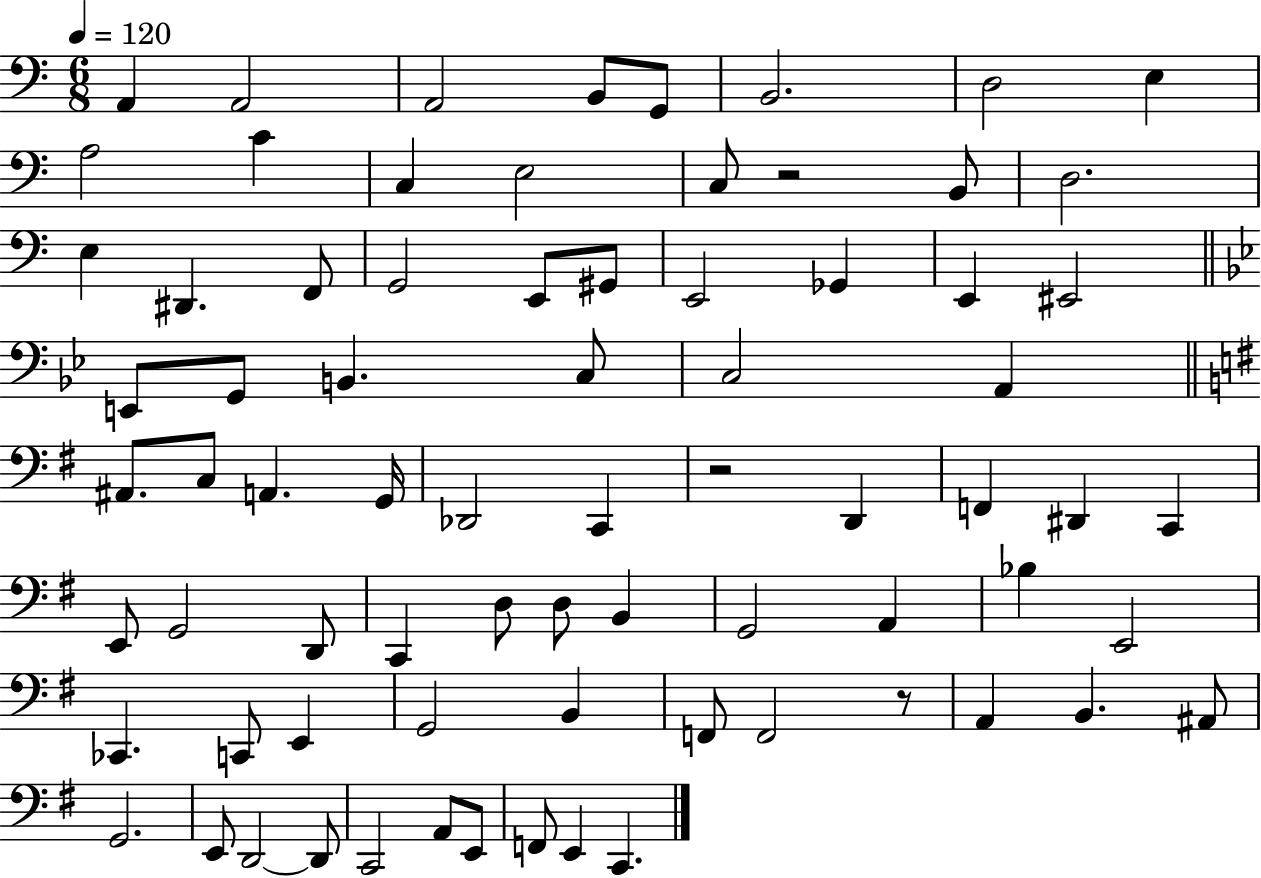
A2/q A2/h A2/h B2/e G2/e B2/h. D3/h E3/q A3/h C4/q C3/q E3/h C3/e R/h B2/e D3/h. E3/q D#2/q. F2/e G2/h E2/e G#2/e E2/h Gb2/q E2/q E#2/h E2/e G2/e B2/q. C3/e C3/h A2/q A#2/e. C3/e A2/q. G2/s Db2/h C2/q R/h D2/q F2/q D#2/q C2/q E2/e G2/h D2/e C2/q D3/e D3/e B2/q G2/h A2/q Bb3/q E2/h Cb2/q. C2/e E2/q G2/h B2/q F2/e F2/h R/e A2/q B2/q. A#2/e G2/h. E2/e D2/h D2/e C2/h A2/e E2/e F2/e E2/q C2/q.